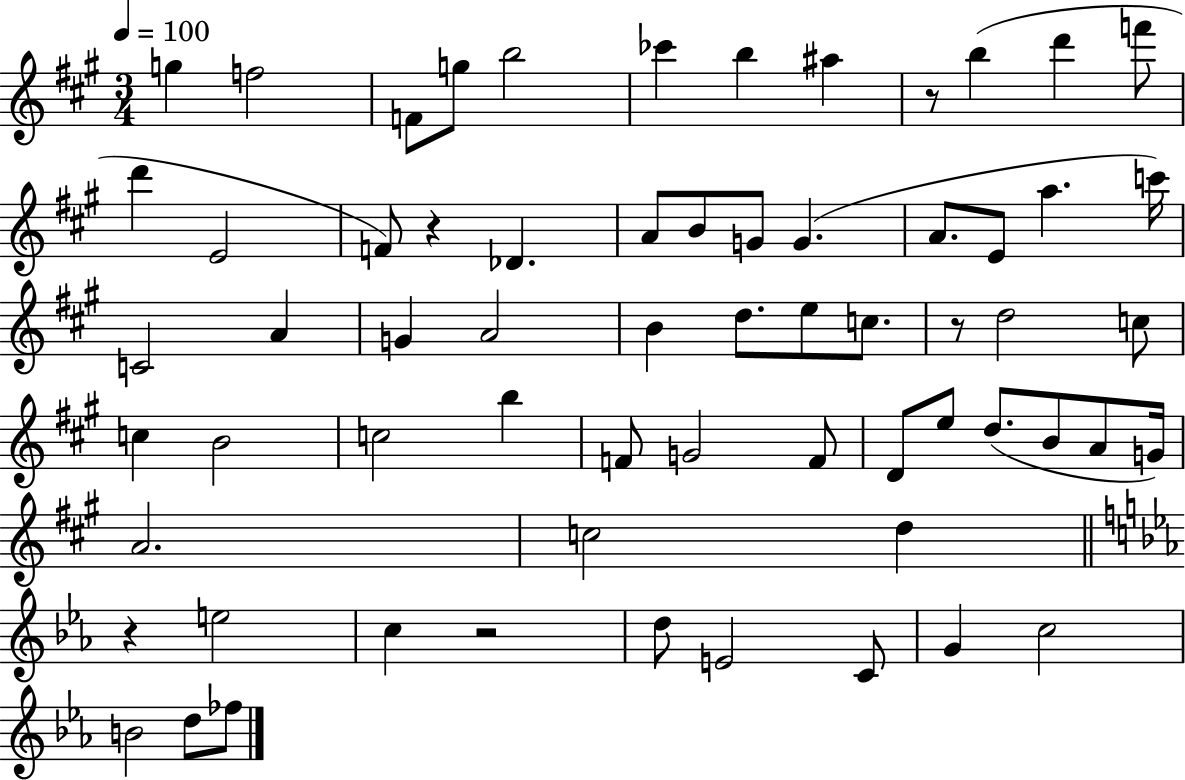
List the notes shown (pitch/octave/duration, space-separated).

G5/q F5/h F4/e G5/e B5/h Cb6/q B5/q A#5/q R/e B5/q D6/q F6/e D6/q E4/h F4/e R/q Db4/q. A4/e B4/e G4/e G4/q. A4/e. E4/e A5/q. C6/s C4/h A4/q G4/q A4/h B4/q D5/e. E5/e C5/e. R/e D5/h C5/e C5/q B4/h C5/h B5/q F4/e G4/h F4/e D4/e E5/e D5/e. B4/e A4/e G4/s A4/h. C5/h D5/q R/q E5/h C5/q R/h D5/e E4/h C4/e G4/q C5/h B4/h D5/e Fb5/e